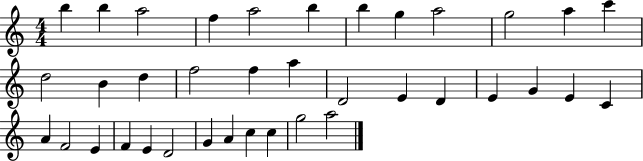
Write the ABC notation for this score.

X:1
T:
M:4/4
L:1/8
K:C
b2 b2 a4 | f2 a4 b2 | b2 g2 a4 | g4 a2 c'2 |
d4 B2 d2 | f4 f2 a2 | D4 E2 D2 | E2 G2 E2 C2 |
A2 F4 E2 | F2 E2 D4 | G2 A2 c2 c2 | g4 a4 |]